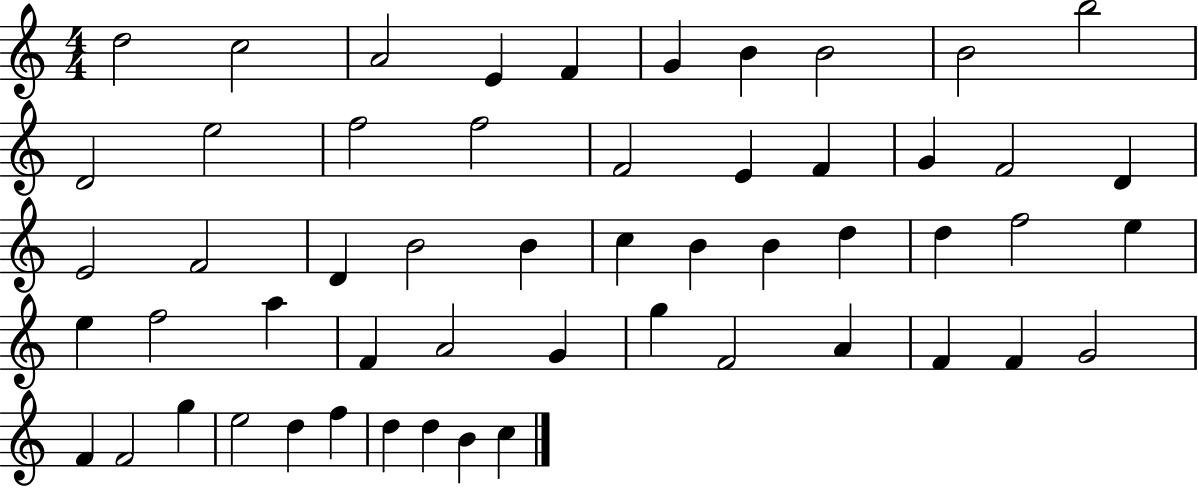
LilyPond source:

{
  \clef treble
  \numericTimeSignature
  \time 4/4
  \key c \major
  d''2 c''2 | a'2 e'4 f'4 | g'4 b'4 b'2 | b'2 b''2 | \break d'2 e''2 | f''2 f''2 | f'2 e'4 f'4 | g'4 f'2 d'4 | \break e'2 f'2 | d'4 b'2 b'4 | c''4 b'4 b'4 d''4 | d''4 f''2 e''4 | \break e''4 f''2 a''4 | f'4 a'2 g'4 | g''4 f'2 a'4 | f'4 f'4 g'2 | \break f'4 f'2 g''4 | e''2 d''4 f''4 | d''4 d''4 b'4 c''4 | \bar "|."
}